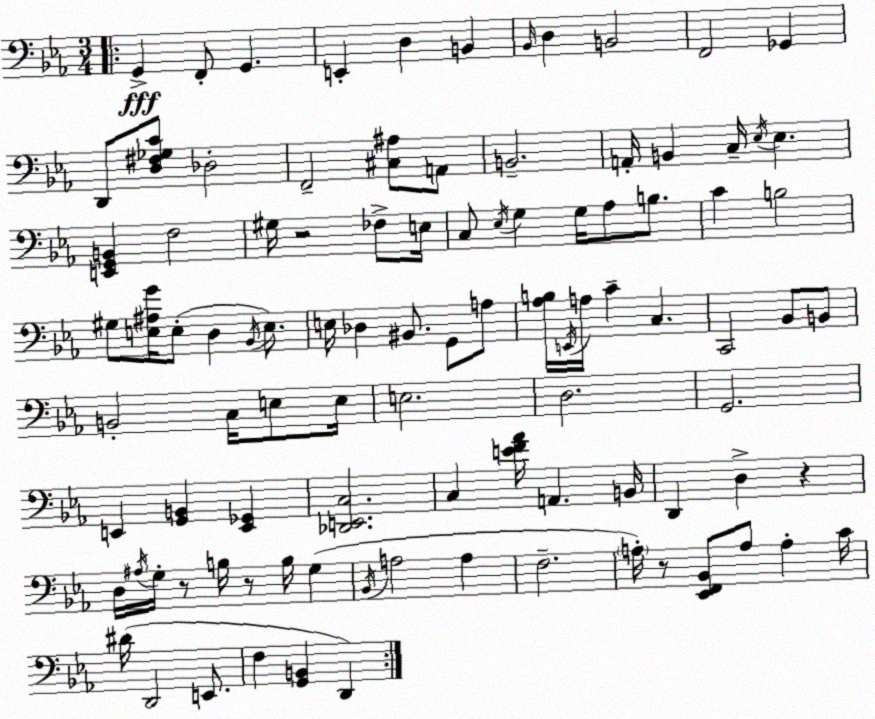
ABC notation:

X:1
T:
M:3/4
L:1/8
K:Cm clef=bass
|: !fff!!accent!G,,2 .F,, G,,3 | .=E,,2 D,2 =B,,2 | {B,,/2} D,2 =B,,4 | F,,4 _G,,2 |
D,, [D,^F,_G,C] ._D,4 | !tenuto!F,,4 [^C,^A,] =A,, | !tenuto!=B,,6 | .=A,,/2 =B,,2 !tenuto!C,/2 {/E,/2} E,3 |
[=E,,G,,=B,,]2 F,4 | ^G,/2 z4 !accent!_F, =E,/2 | C, {/E,/2} G,2 G,/2 A, =B,3/2 | C2 =B,4 |
^G, [=E,^A,=G]/2 (.=E, D,2 {/B,,/2} =E,3/2) | =E,/2 _D,2 ^B,,3/2 G,, =A, | [A,=B,]/2 {/=E,,/2} =A,/2 !tenuto!C2 C,3 | C,,4 B,, =B,, |
.=B,,4 C,/2 =E, =E,/2 | =E,6 | D,6 | G,,6 |
=E,,2 [G,,=B,,]2 [=E,,_G,,]2 | [_D,,=E,,C,]6 | C,2 [=EFA]/2 =A,,3 =B,,/2 | D,,2 !accent!D,2 z2 |
D,/2 {/^A,/2} .G,/2 z =B,/2 z =B,/2 (G,2 | {/B,,/2} =A,4 =A,2 | !tenuto!F,6 | .=A,/2) z [E,,F,,B,,] =A, .=A,2 C/2 |
(^D/2 =D,,4 =E,,3/2 | F,2 [G,,=B,,]2 D,,2) :|